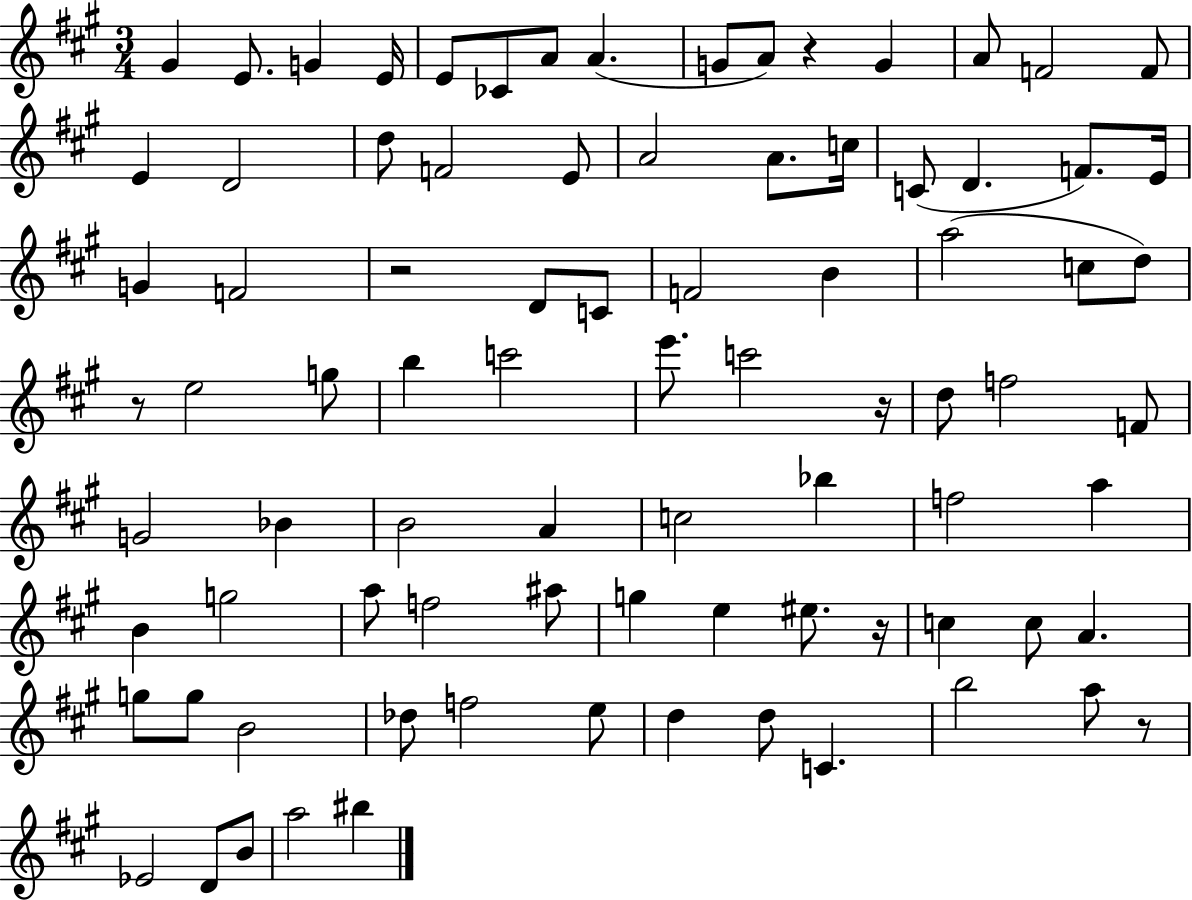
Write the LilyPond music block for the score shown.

{
  \clef treble
  \numericTimeSignature
  \time 3/4
  \key a \major
  gis'4 e'8. g'4 e'16 | e'8 ces'8 a'8 a'4.( | g'8 a'8) r4 g'4 | a'8 f'2 f'8 | \break e'4 d'2 | d''8 f'2 e'8 | a'2 a'8. c''16 | c'8( d'4. f'8.) e'16 | \break g'4 f'2 | r2 d'8 c'8 | f'2 b'4 | a''2( c''8 d''8) | \break r8 e''2 g''8 | b''4 c'''2 | e'''8. c'''2 r16 | d''8 f''2 f'8 | \break g'2 bes'4 | b'2 a'4 | c''2 bes''4 | f''2 a''4 | \break b'4 g''2 | a''8 f''2 ais''8 | g''4 e''4 eis''8. r16 | c''4 c''8 a'4. | \break g''8 g''8 b'2 | des''8 f''2 e''8 | d''4 d''8 c'4. | b''2 a''8 r8 | \break ees'2 d'8 b'8 | a''2 bis''4 | \bar "|."
}